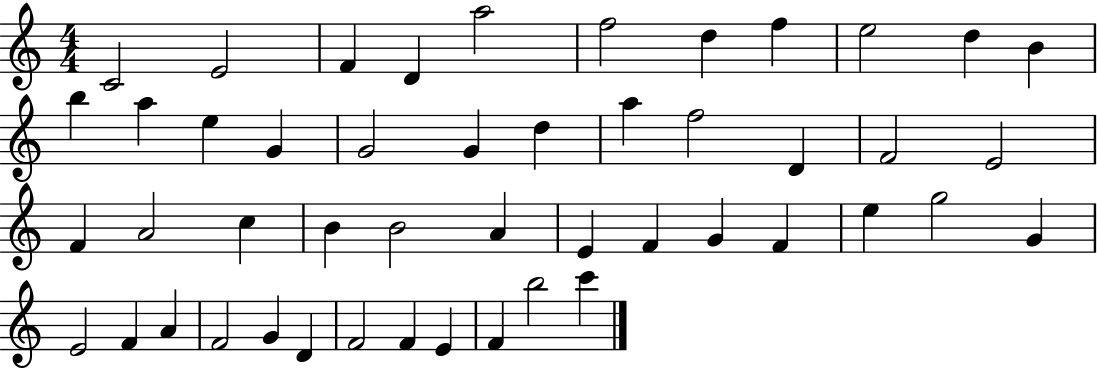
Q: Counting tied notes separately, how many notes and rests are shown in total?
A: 48